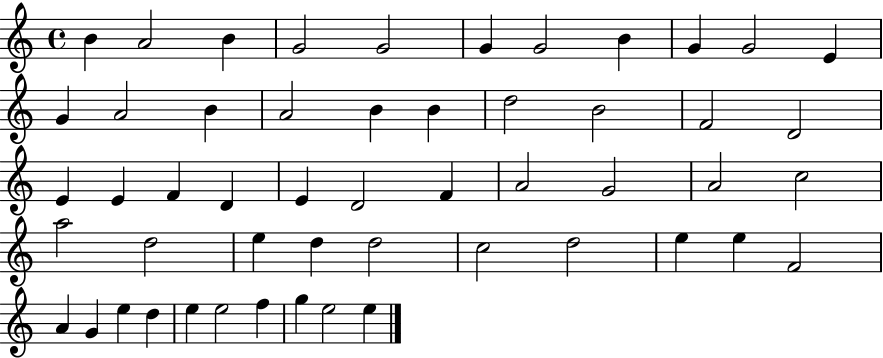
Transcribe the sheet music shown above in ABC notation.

X:1
T:
M:C
L:1/8
K:C
B2 A4 B2 | G4 G4 | G2 G4 B2 | G2 G4 E2 |
G2 A4 B2 | A4 B2 B2 | d4 B4 | F4 D4 |
E2 E2 F2 D2 | E2 D4 F2 | A4 G4 | A4 c4 |
a4 d4 | e2 d2 d4 | c4 d4 | e2 e2 F4 |
A2 G2 e2 d2 | e2 e4 f2 | g2 e4 e2 |]